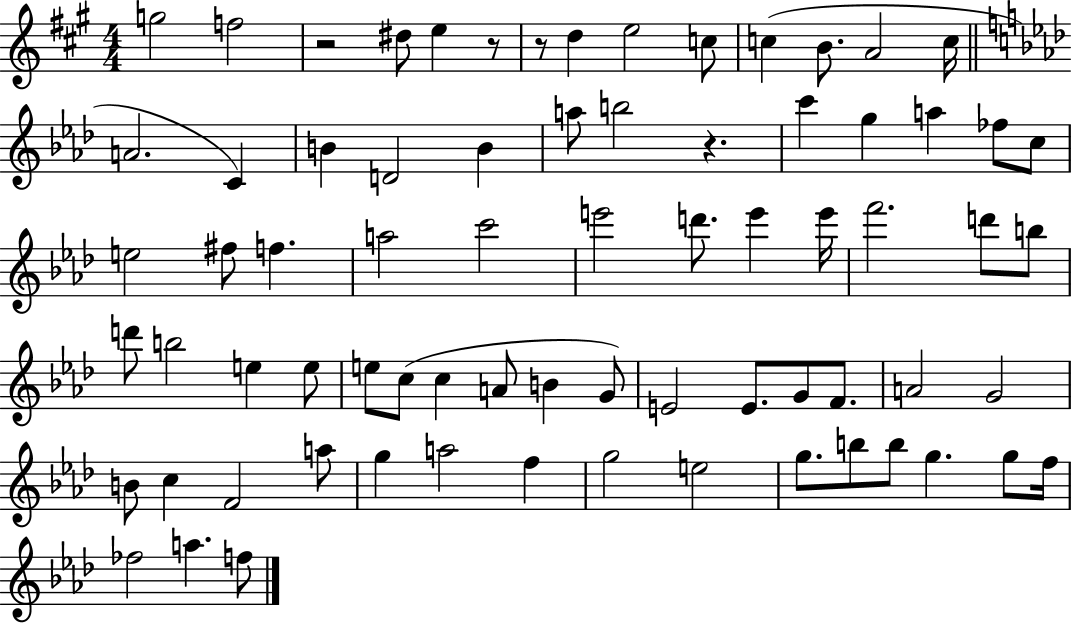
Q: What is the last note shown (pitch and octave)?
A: F5